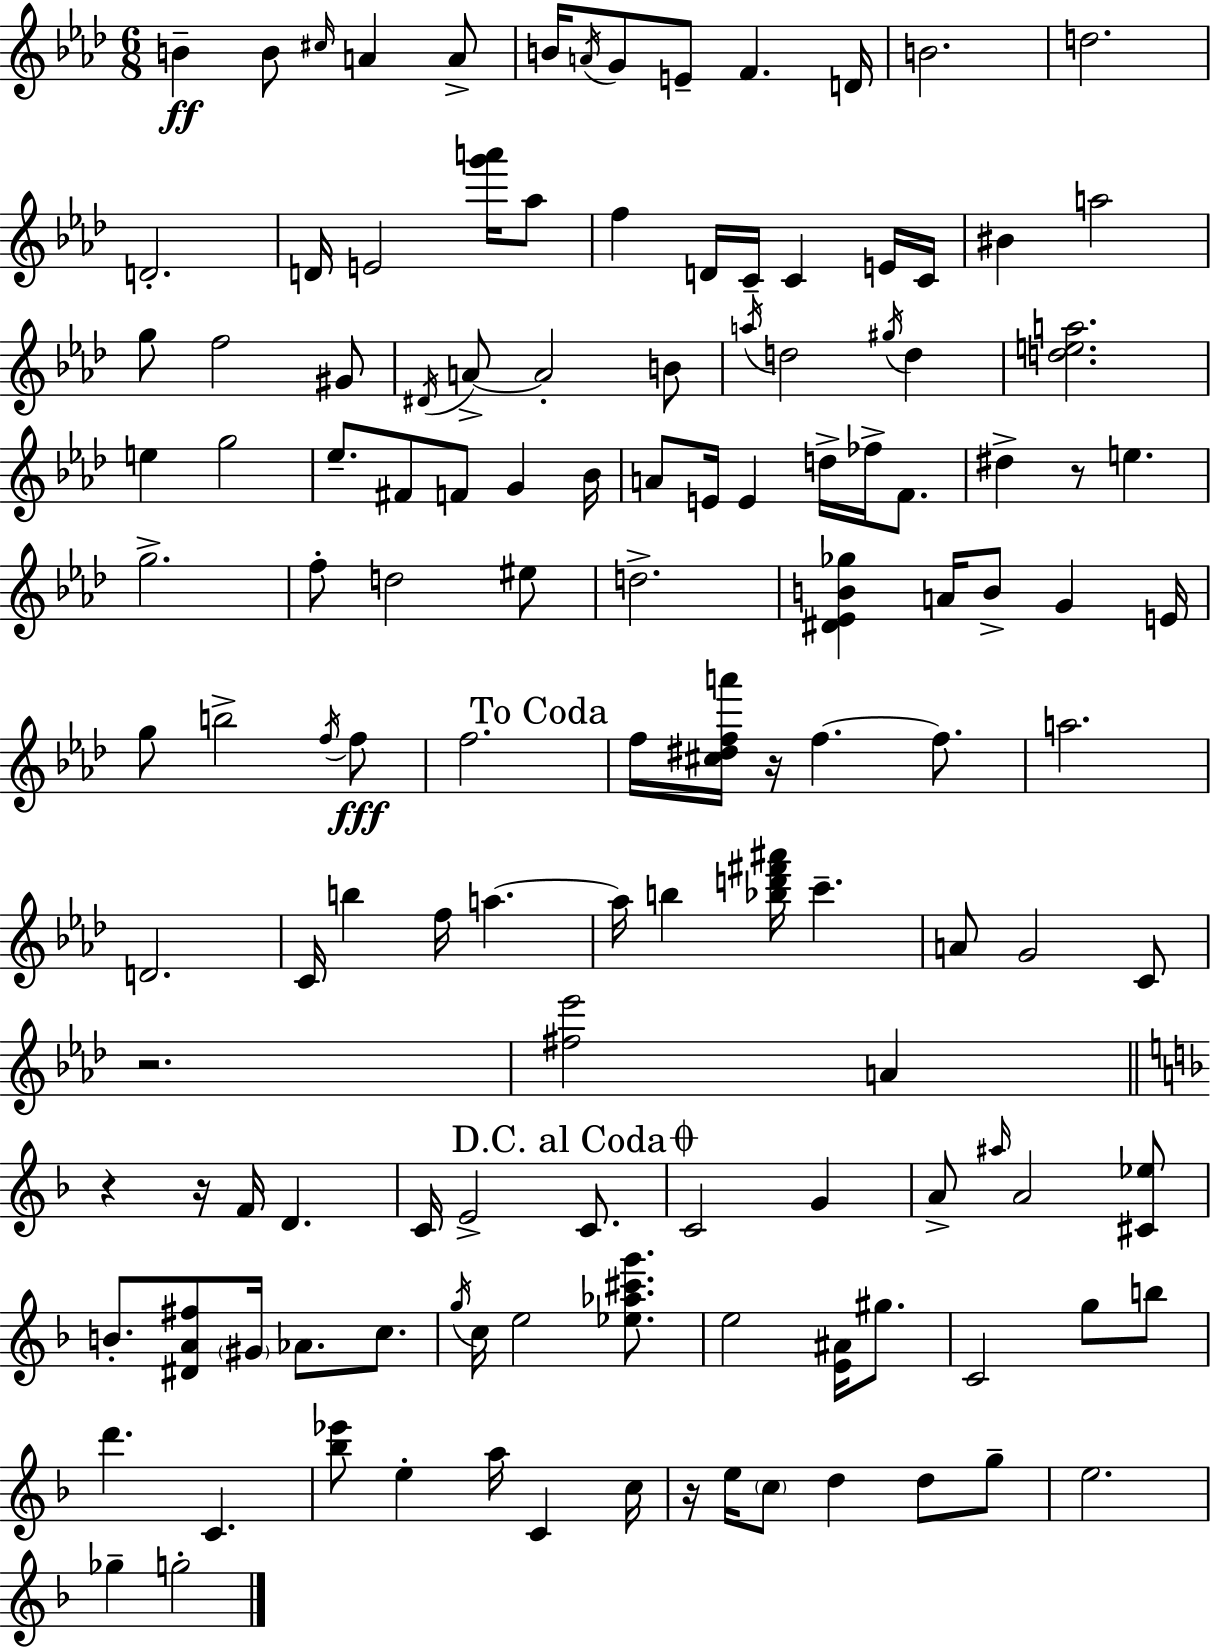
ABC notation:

X:1
T:
M:6/8
L:1/8
K:Fm
!ff!!tenuto!=B2 =B {^c/2} =A2 !accent!=A | =B/2 {/=A/2} G !tenuto!=E F3 =D/2 | =B6 | =d6 |
.=D6 | =D/2 =E4 [g'=a']/2 _a | f2 =D/2 !tenuto!C/2 C2 =E/2 C/2 | ^B2 =a4 |
g f4 ^G | {/^D/2} !accent!=A- .=A4 =B | {/=a/2} =d4 {/^g/2} =d2 | [=d=e=a]6 |
=e2 g4 | !tenuto!e3/2 ^F =F G2 B/2 | =A =E/2 =E2 !accent!=d/2 !accent!_f/2 =F3/2 | !accent!^d2 z =e3 |
!accent!g6 | .f =d4 ^e | !accent!=d6 | [^DE=B_g]2 =A/2 !accent!=B =G2 =E/2 |
g !accent!=b4 {/f/2} !fff!f | f6 "^To Coda"| f/2 [^c^df=a']/2 z/2 f3- f3/2 | =a6 |
=D6 | C/2 =b2 f/2 =a3- | =a/2 =b2 [_b=d'^f'^a']/2 !tenuto!c'3 | =A G4 C |
z6 | [^fe']4 =A2 ||
K:F
z2 z/2 F/2 D3 | C/2 !accent!E4 C3/2 "^D.C. al Coda"| !coda!C4 G2 | !accent!A {^a/2} =A4 [^C_e] |
.=B3/2 [^DA^f] ^G/2 _A3/2 c3/2 | {/g/2} c/2 e4 [_e_a^c'g']3/2 | e4 [E^A]/2 ^g3/2 | C4 g =b |
d'3 C3 | [b_e'] .=e2 a/2 C2 c/2 | z/2 e/2 c d2 d !tenuto!g | e6 |
!tenuto!_g2 .=g4 |]